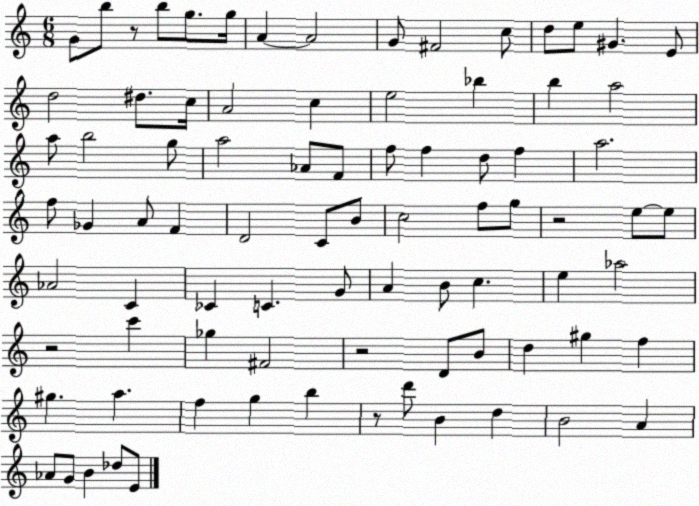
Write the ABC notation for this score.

X:1
T:
M:6/8
L:1/8
K:C
G b z b g3/2 g/2 | A2- A4 | G ^F4 c | d e ^G3 E |
d4 ^d3/2 c/2 | A4 c2 | e4 _b2 | b2 a4 |
a b4 g | a4 _A F | f f2 d f2 | a6 |
f _G2 A F2 | D4 C B | c4 f g | z4 e- e |
_A4 C2 | _C2 =C3 G | A2 B c3 | e2 _a4 |
z4 c'2 | _g2 ^F4 | z4 D B | d2 ^g2 f2 |
^g3 a3 | f2 g2 b2 | z d' B2 d2 | B4 A2 |
_A G B2 _d E |]